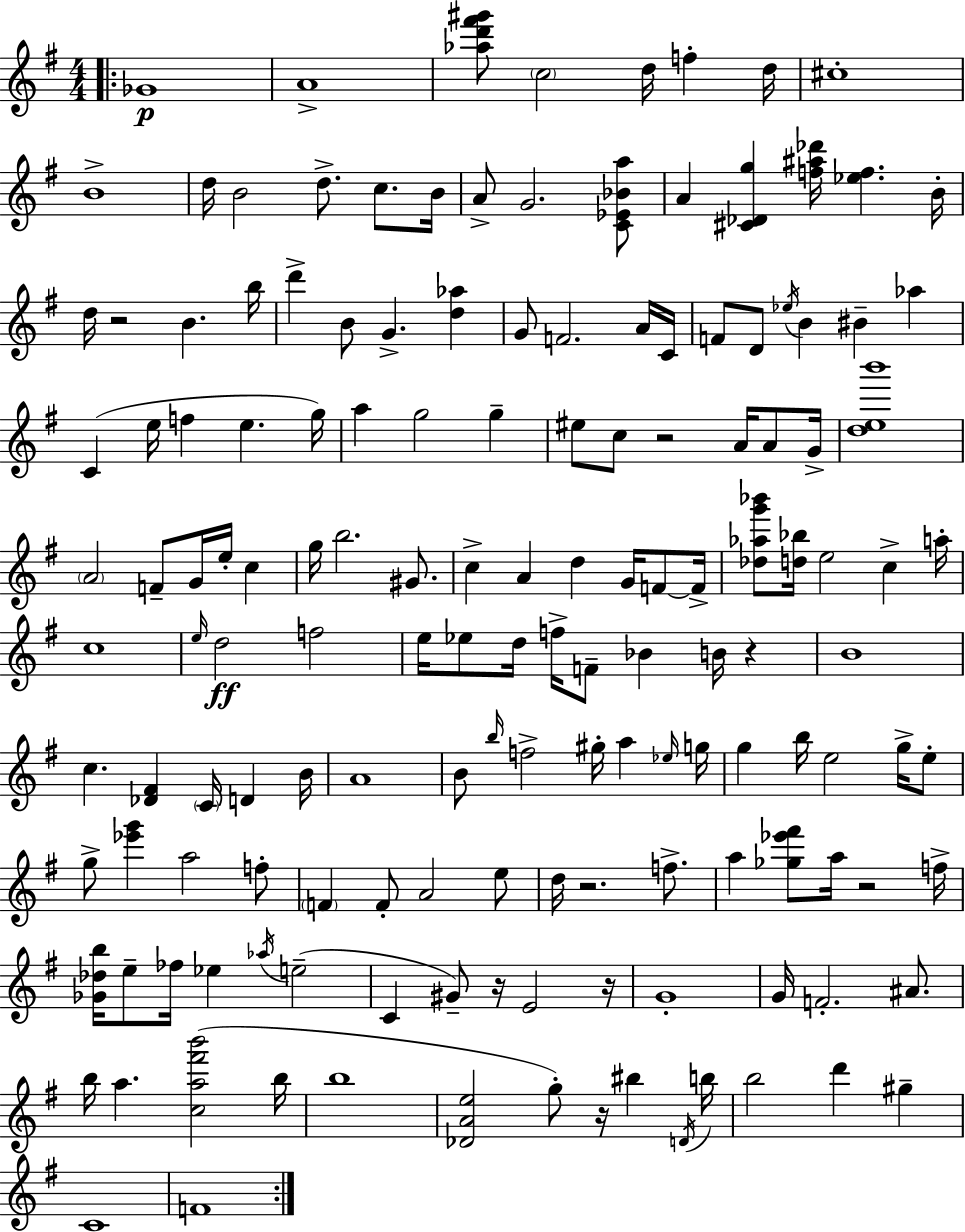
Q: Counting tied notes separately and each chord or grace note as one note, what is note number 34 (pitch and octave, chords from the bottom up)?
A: F4